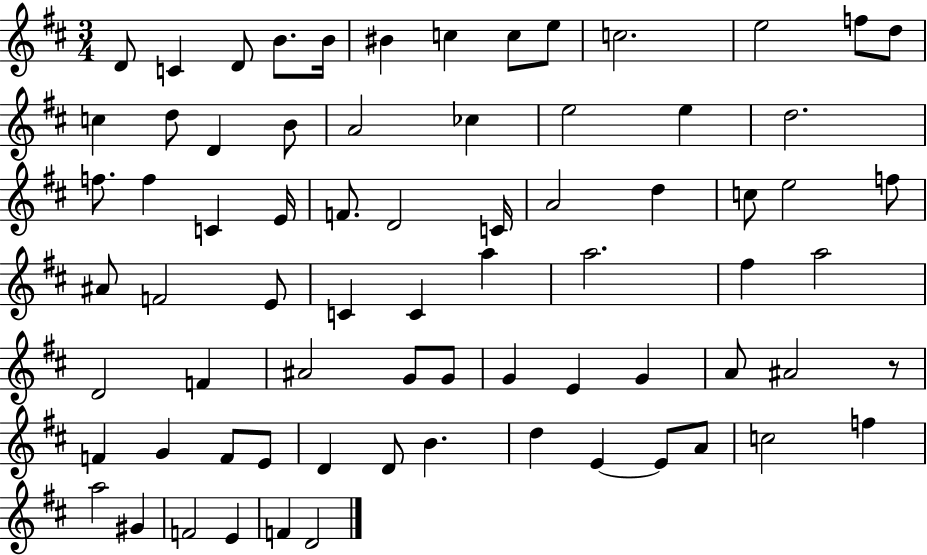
D4/e C4/q D4/e B4/e. B4/s B#4/q C5/q C5/e E5/e C5/h. E5/h F5/e D5/e C5/q D5/e D4/q B4/e A4/h Cb5/q E5/h E5/q D5/h. F5/e. F5/q C4/q E4/s F4/e. D4/h C4/s A4/h D5/q C5/e E5/h F5/e A#4/e F4/h E4/e C4/q C4/q A5/q A5/h. F#5/q A5/h D4/h F4/q A#4/h G4/e G4/e G4/q E4/q G4/q A4/e A#4/h R/e F4/q G4/q F4/e E4/e D4/q D4/e B4/q. D5/q E4/q E4/e A4/e C5/h F5/q A5/h G#4/q F4/h E4/q F4/q D4/h